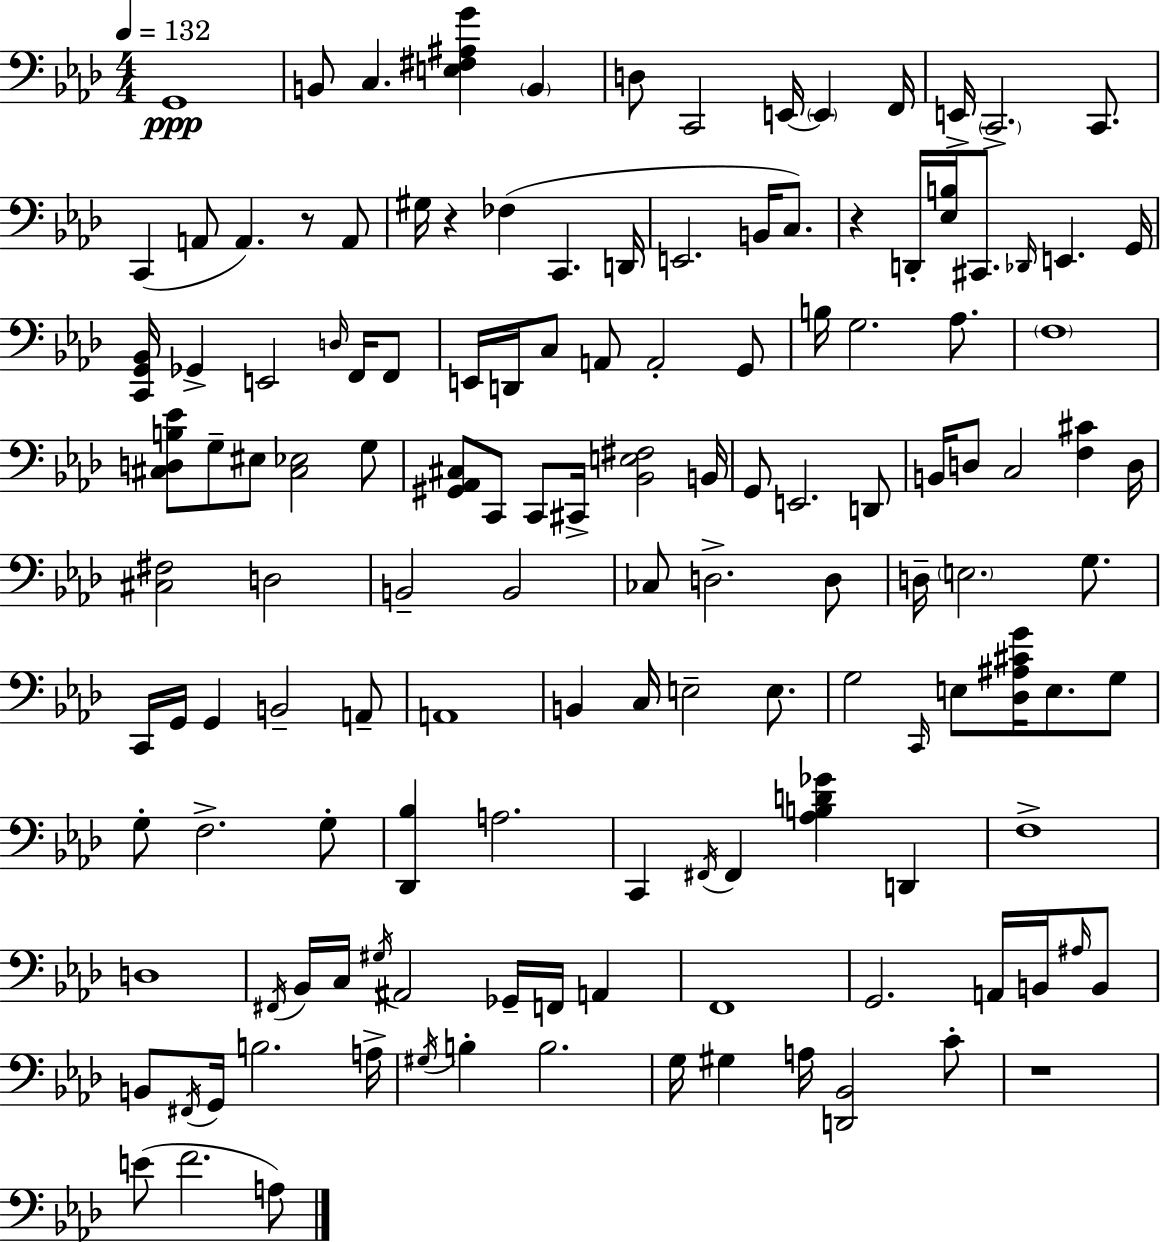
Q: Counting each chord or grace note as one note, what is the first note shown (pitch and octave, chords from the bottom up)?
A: G2